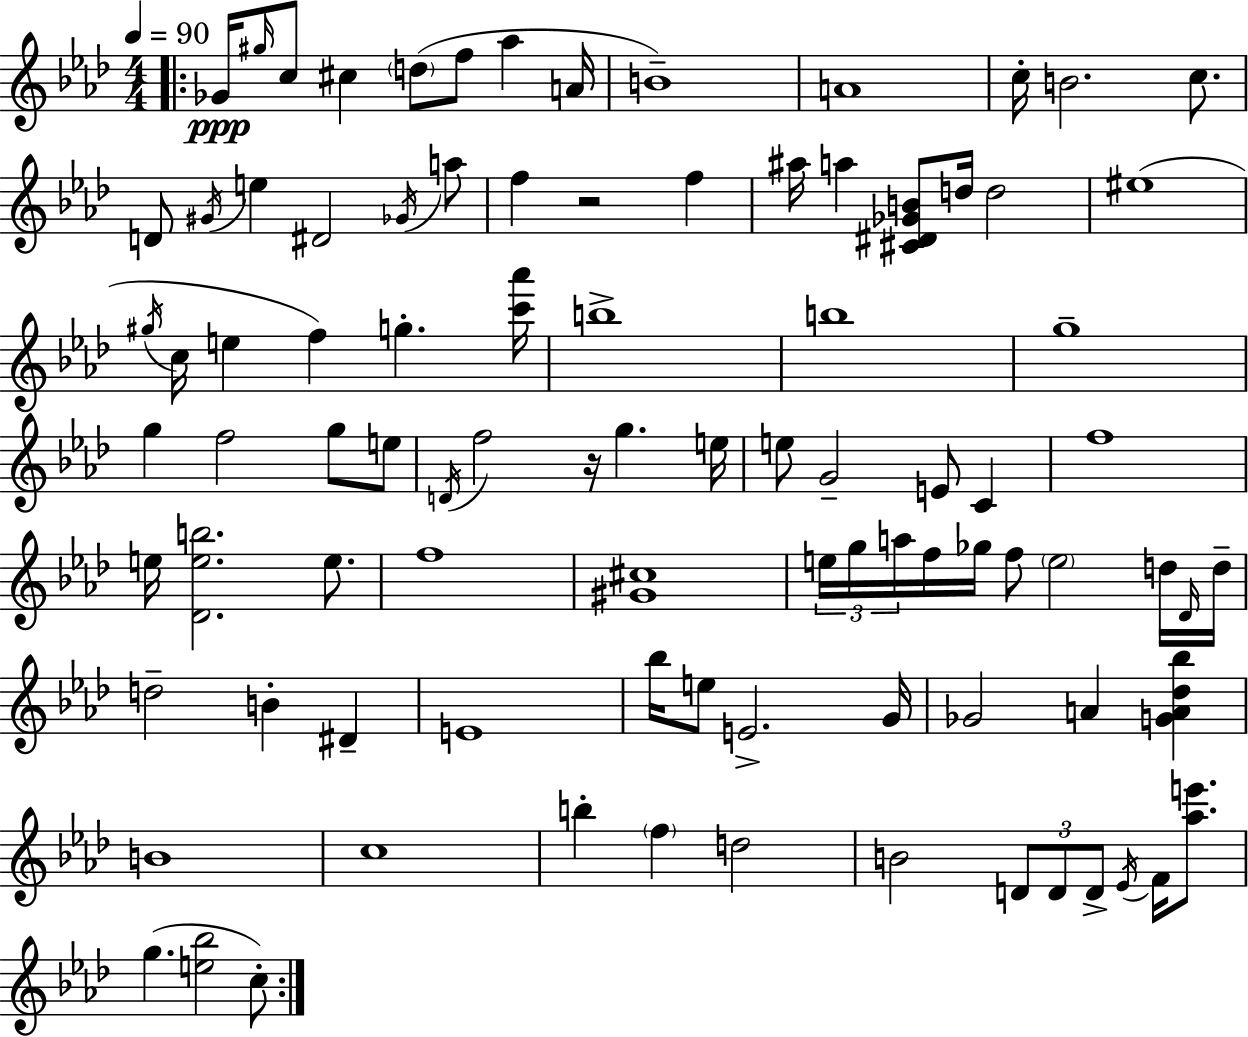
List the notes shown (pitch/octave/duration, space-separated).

Gb4/s {G#5/s} C5/e C#5/q D5/e F5/e Ab5/q A4/s B4/w A4/w C5/s B4/h. C5/e. D4/e {G#4/s} E5/q D#4/h {Gb4/s} A5/e F5/q R/h F5/q A#5/s A5/q [C#4,D#4,Gb4,B4]/e D5/s D5/h E#5/w {G#5/s} C5/s E5/q F5/q G5/q. [C6,Ab6]/s B5/w B5/w G5/w G5/q F5/h G5/e E5/e {D4/s} F5/h R/s G5/q. E5/s E5/e G4/h E4/e C4/q F5/w E5/s [Db4,E5,B5]/h. E5/e. F5/w [G#4,C#5]/w 3(E5/s G5/s A5/s) F5/s Gb5/s F5/e E5/h D5/s {Db4/s} D5/s D5/h B4/q D#4/q E4/w Bb5/s E5/e E4/h. G4/s Gb4/h A4/q [G4,A4,Db5,Bb5]/q B4/w C5/w B5/q F5/q D5/h B4/h 3(D4/e D4/e D4/e) {Eb4/s} F4/s [Ab5,E6]/e. G5/q. [E5,Bb5]/h C5/e